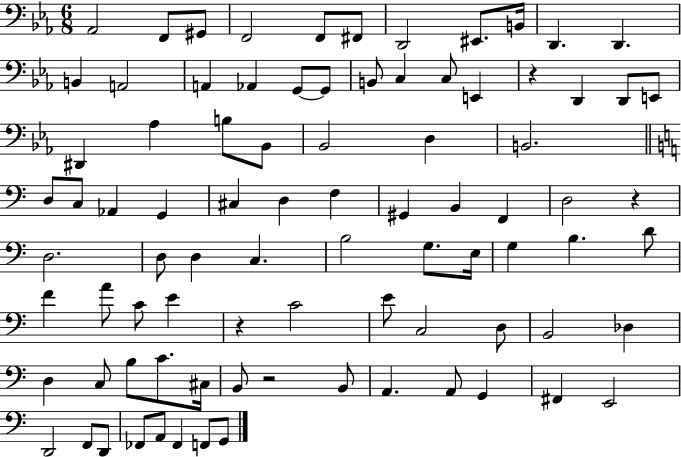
X:1
T:
M:6/8
L:1/8
K:Eb clef=bass
A,,4 F,, ^G,, | F,,4 F,, ^F,, | D,,4 ^E,,3/2 =B,,/2 | D,,3 D,,3 |
=B,,2 =A,,4 | =A,,2 _A,,2 G,,- G,, | =B,, C,2 C, =E,,2 | z2 D,,2 D,, =E,, |
^D,,2 A,2 =B, _B,, | B,,4 D,2 | =B,,6 ||
K:C clef=bass
D, C, _A,,2 G,,2 | ^C,2 D,2 F,2 | ^G,,2 B,,2 F,,2 | D,4 z2 |
D,6 | D, D,2 C,3 | B,4 G,3/2 E,/2 | G,2 B,3 D |
F2 A C E2 | z2 C4 | E C,4 D, | B,,4 _D,2 |
D,2 C, B, C3/2 ^C,/2 | B,, z4 B,, | A,,3 A,, G,,2 | ^F,,2 E,,4 |
D,,4 F,, D,, | _F,, A,, _F,,2 =F,, G,, |]